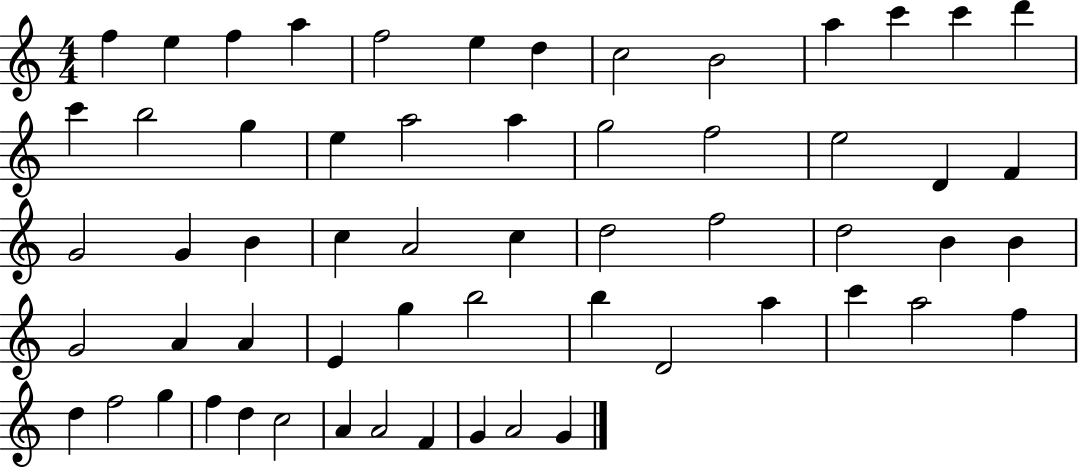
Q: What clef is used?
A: treble